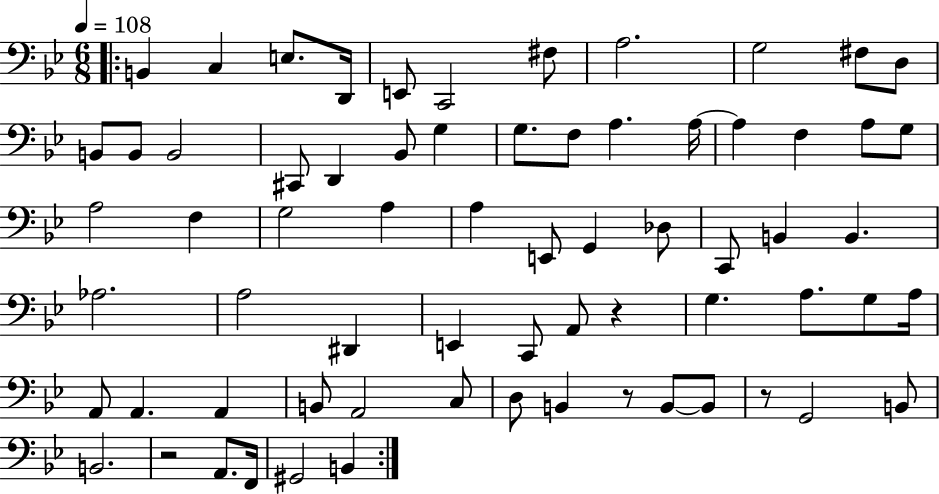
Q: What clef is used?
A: bass